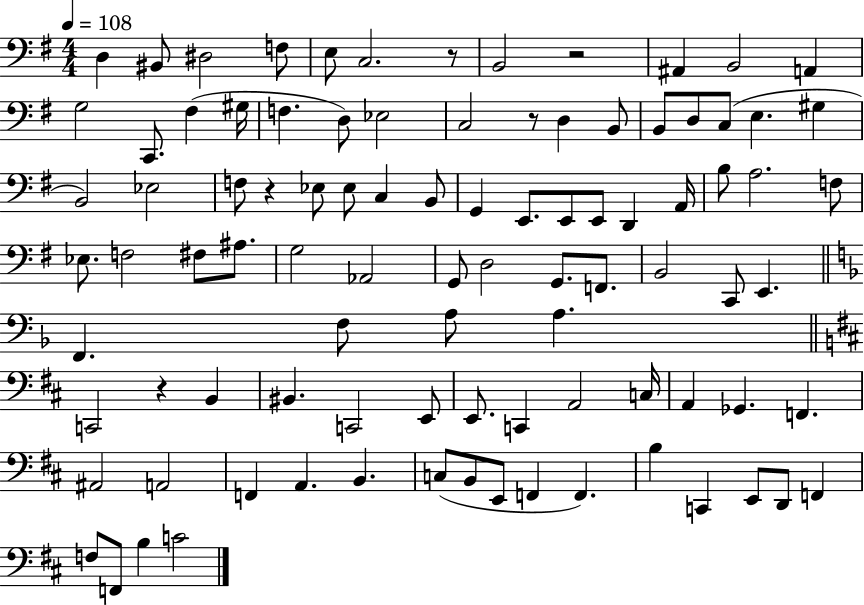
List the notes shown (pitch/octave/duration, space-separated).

D3/q B#2/e D#3/h F3/e E3/e C3/h. R/e B2/h R/h A#2/q B2/h A2/q G3/h C2/e. F#3/q G#3/s F3/q. D3/e Eb3/h C3/h R/e D3/q B2/e B2/e D3/e C3/e E3/q. G#3/q B2/h Eb3/h F3/e R/q Eb3/e Eb3/e C3/q B2/e G2/q E2/e. E2/e E2/e D2/q A2/s B3/e A3/h. F3/e Eb3/e. F3/h F#3/e A#3/e. G3/h Ab2/h G2/e D3/h G2/e. F2/e. B2/h C2/e E2/q. F2/q. F3/e A3/e A3/q. C2/h R/q B2/q B#2/q. C2/h E2/e E2/e. C2/q A2/h C3/s A2/q Gb2/q. F2/q. A#2/h A2/h F2/q A2/q. B2/q. C3/e B2/e E2/e F2/q F2/q. B3/q C2/q E2/e D2/e F2/q F3/e F2/e B3/q C4/h